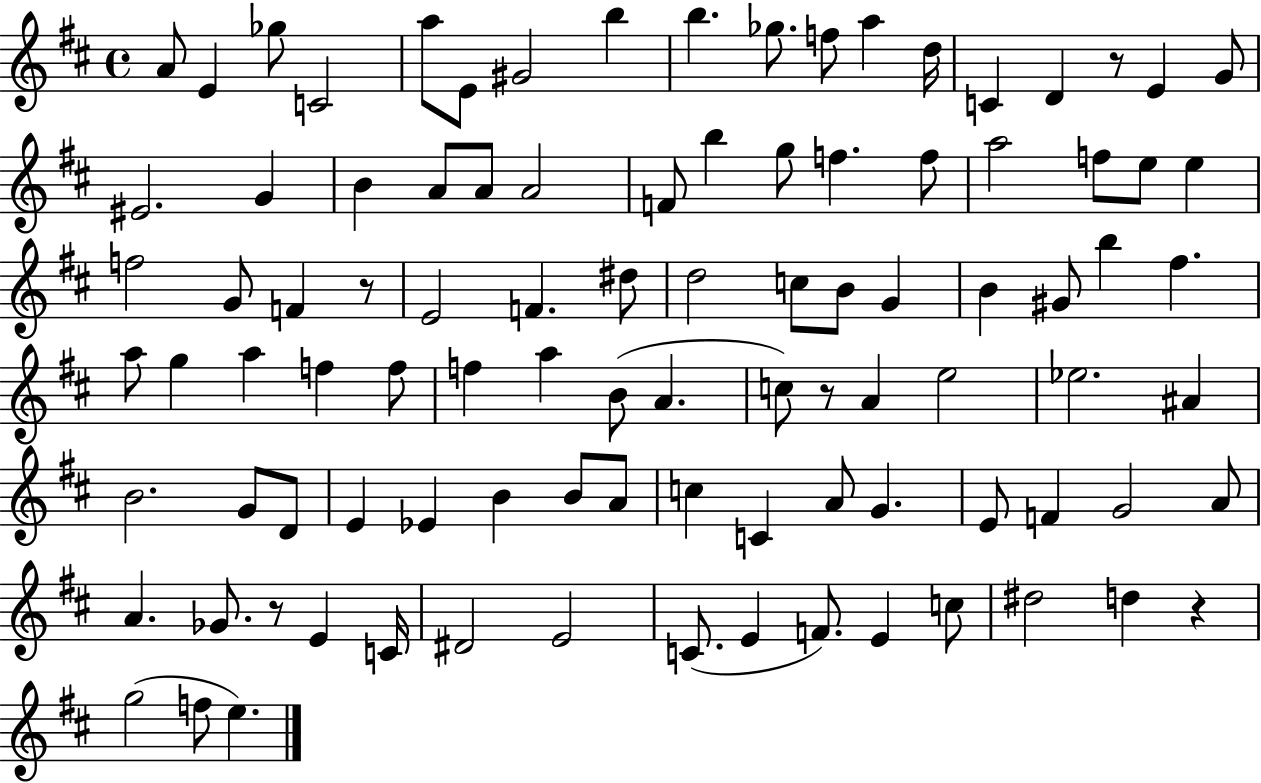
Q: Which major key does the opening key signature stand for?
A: D major